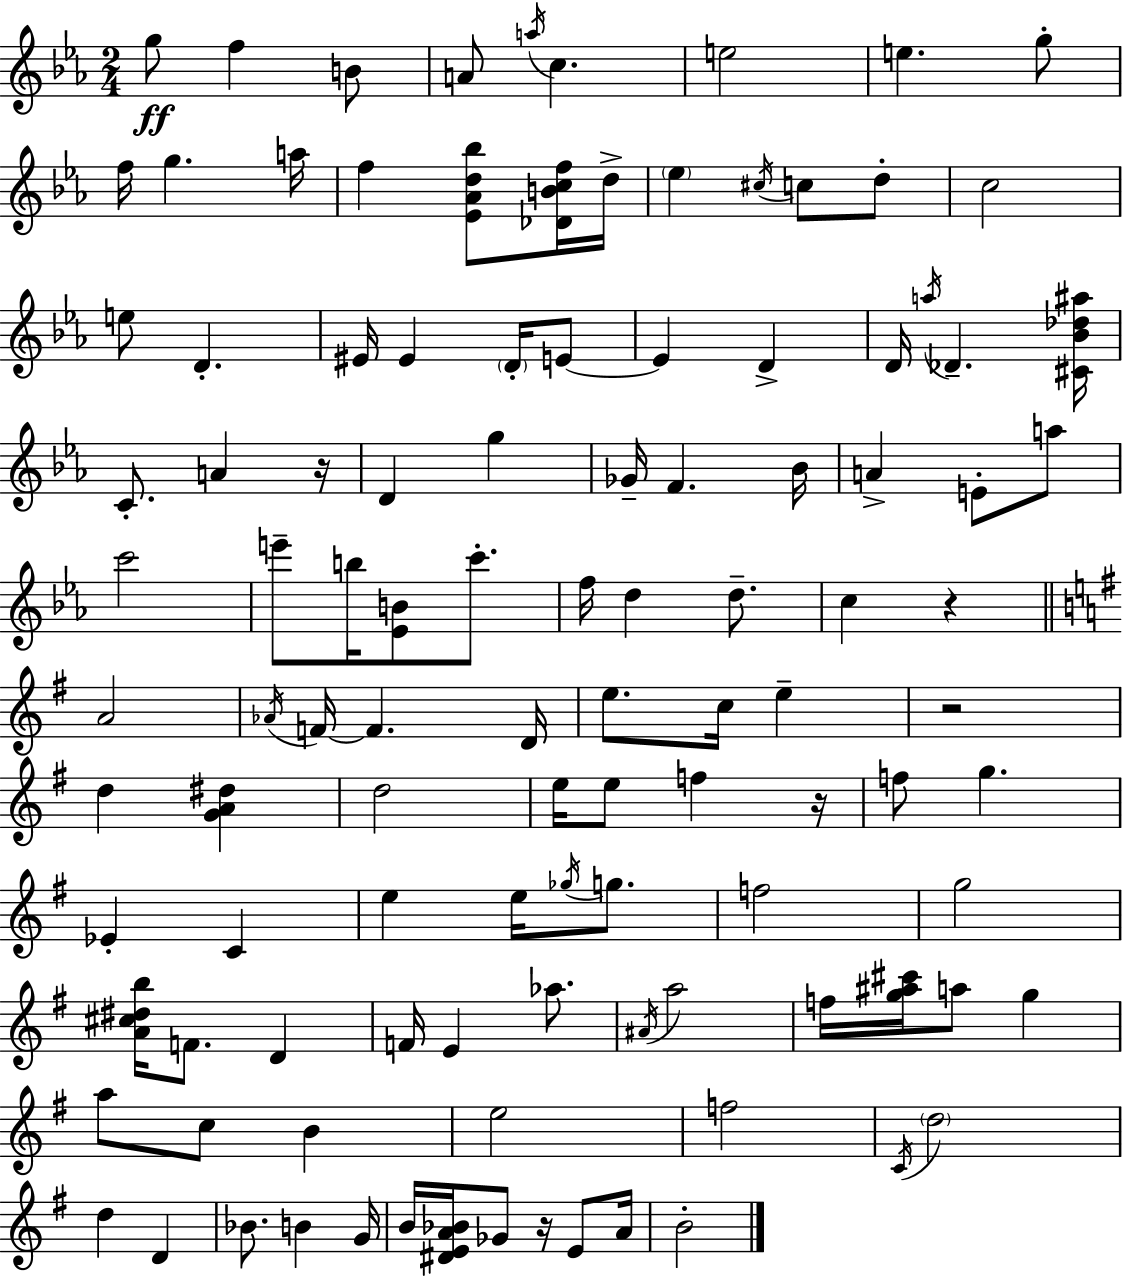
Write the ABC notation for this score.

X:1
T:
M:2/4
L:1/8
K:Eb
!ff!g f2 =B | =A {/=a/2} c3 | =e4 | =e3 .g |
f/2 g3 =a/2 | f2 [EAdb] [_D=Bcf]/2 !accent!=d/2 | e2 {/^c/2} =c .d | c4 |
=e .D3 | ^E/2 ^E2 .D/2 =E- | =E2 !accent!D2 | D/2 {/=a/2} !tenuto!_D3 [^CB_d^a]/2 |
.C3/2 =A2 z/2 | D2 g2 | !tenuto!_G/2 F3 B/2 | !accent!=A2 .=E =a |
c'4 | !tenuto!=e' =b/2 [_E=B] .c'3/2 | f/2 d2 !tenuto!d3/2 | c2 z2 ||
K:G
A4 | {/_A/2} =F/2- =F3 D/2 | e3/2 c/2 !tenuto!e2 | z4 |
d2 [GA^d]2 | d4 | e/2 e =f2 z/2 | =f g3 |
._E2 C2 | e2 e/2 {/_g/2} =g3/2 | =f4 | g4 |
[A^c^db]/2 =F3/2 =D2 | =F/2 E2 _a3/2 | {/^A/2} =a4 | =f/2 [g^a^c']/2 =a g2 |
a c B2 | e4 | =f4 | {/C/2} d4 |
d2 D2 | _B3/2 =B2 G/2 | B/2 [^DEA_B]/2 _G z/2 E A/2 | .B4 |]